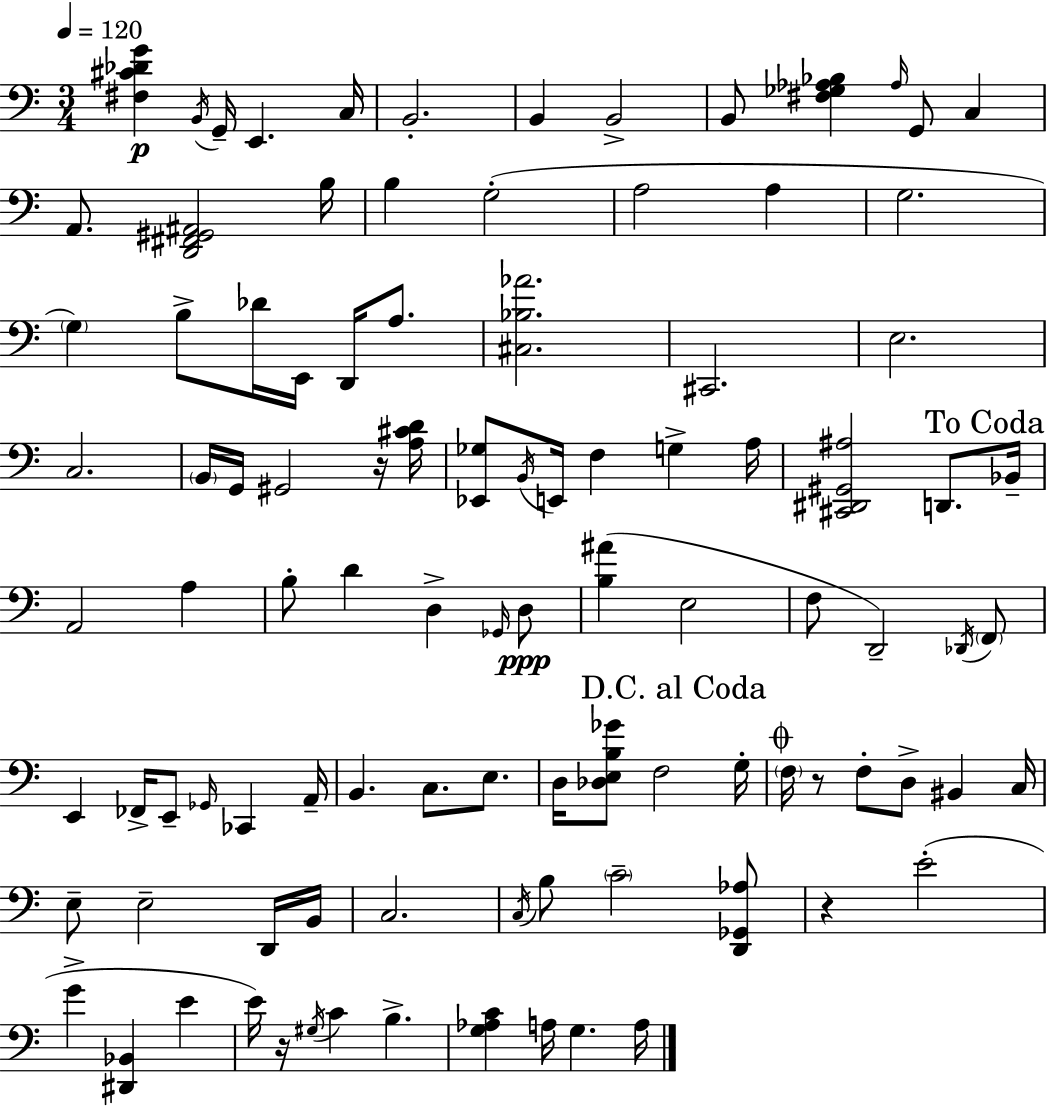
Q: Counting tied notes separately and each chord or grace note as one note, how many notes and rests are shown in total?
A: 100